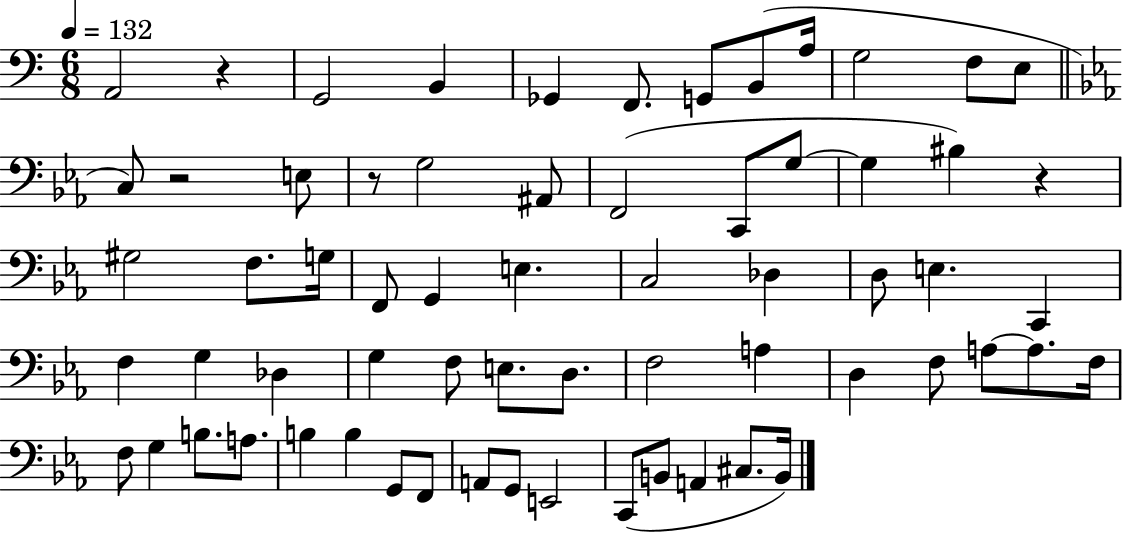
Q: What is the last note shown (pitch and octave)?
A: B2